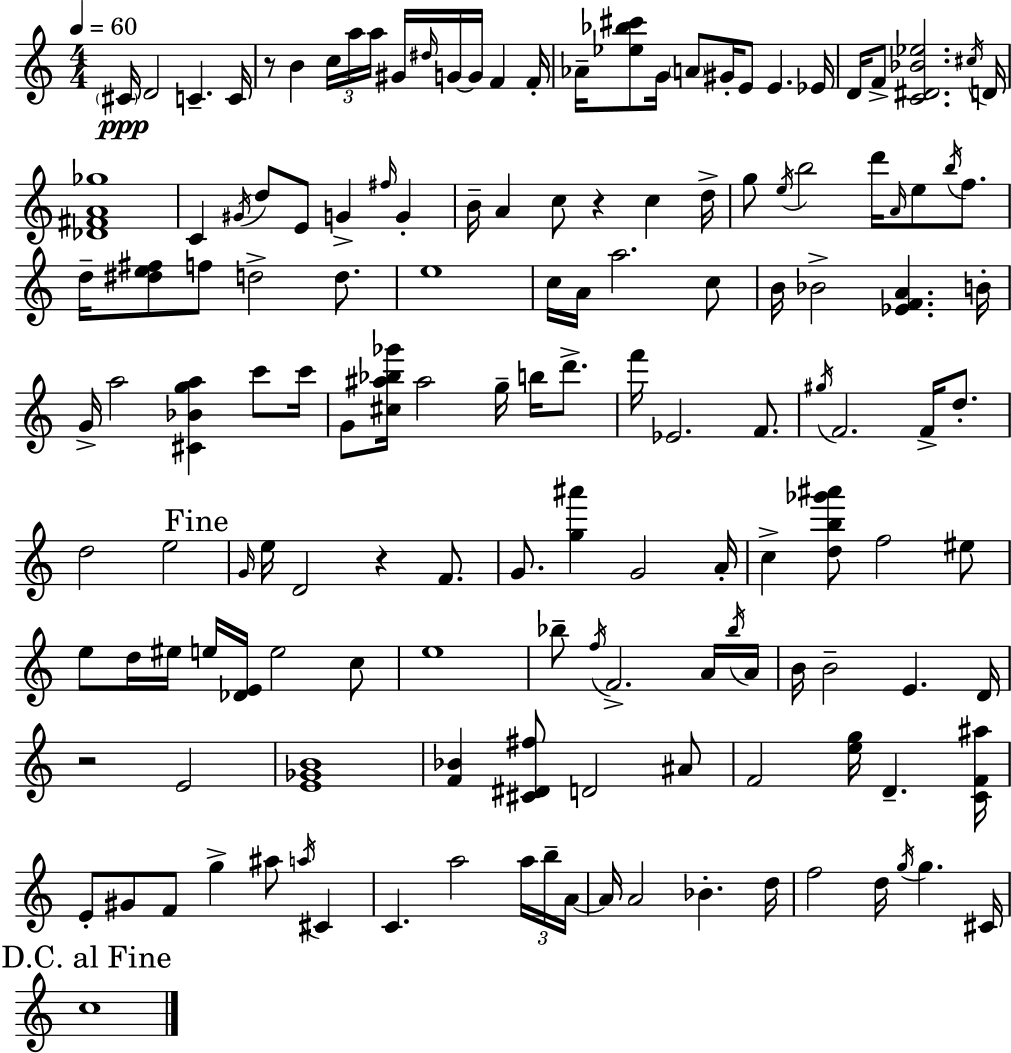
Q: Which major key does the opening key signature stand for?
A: C major